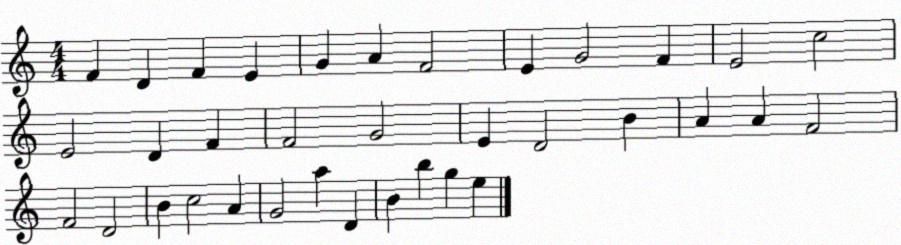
X:1
T:
M:4/4
L:1/8
K:C
F2 D2 F2 E2 | G2 A2 F4 | E2 G4 F2 | E4 c4 |
E4 D2 F2 | F4 G4 | E2 D4 B2 | A2 A2 F4 |
F4 D4 | B2 c4 A2 | G4 a2 D2 | B2 b2 g2 e2 |]